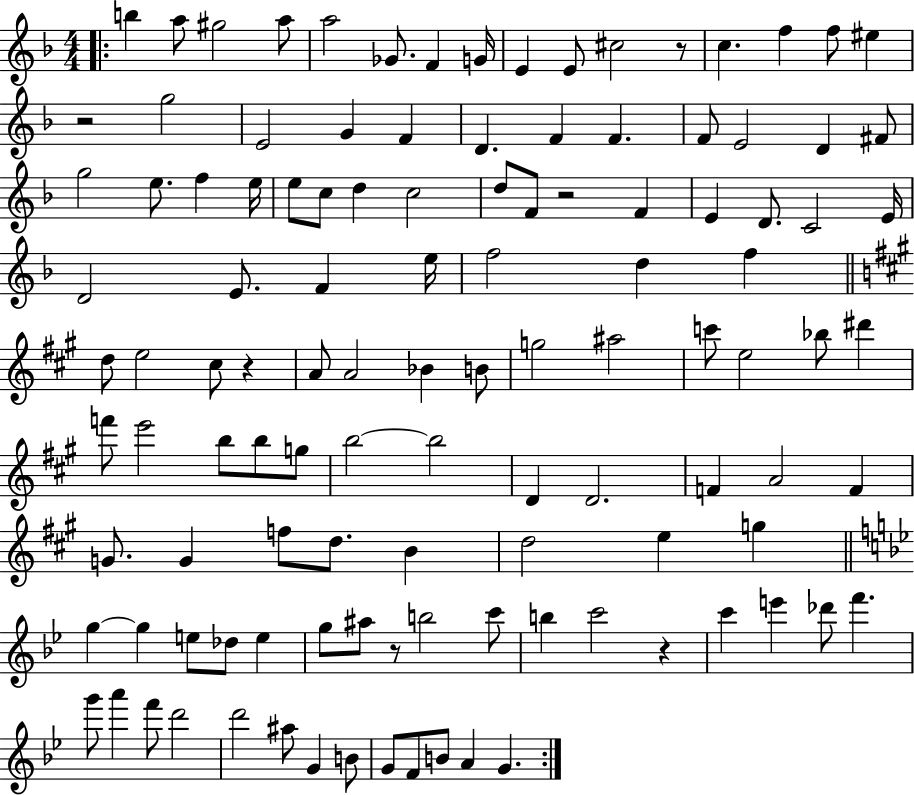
X:1
T:
M:4/4
L:1/8
K:F
|: =b2 a ^g4 a | a4 _G3/2 F2 =G/2 | E2 E ^c4 z | c3 f2 f ^e2 |
z4 g4 | E4 G2 F2 | D3 F2 F3 | F E4 D2 ^F |
g4 e3/2 f2 e/2 | e c d2 c4 | d F z4 F2 | E2 D3/2 C4 E/2 |
D4 E3/2 F2 e/2 | f4 d2 f2 ||
K:A
d e4 c z2 | A A4 _B2 =B | =g4 ^a4 | =c' e4 _b ^d'2 |
=f' e'4 b b =g | b4- b4 | D2 D6 | =F2 A4 =F2 |
=G3/2 =G2 =f d3/2 B2 | d4 e2 =g2 ||
K:Bb
g2- g2 =e _d =e2 | g ^a z =b4 c' | =b2 c'4 z2 | c'2 =e'2 _d' f'3 |
g' a'2 f' d'4 | d'4 ^a G2 =B | G F =B A2 G3 :|